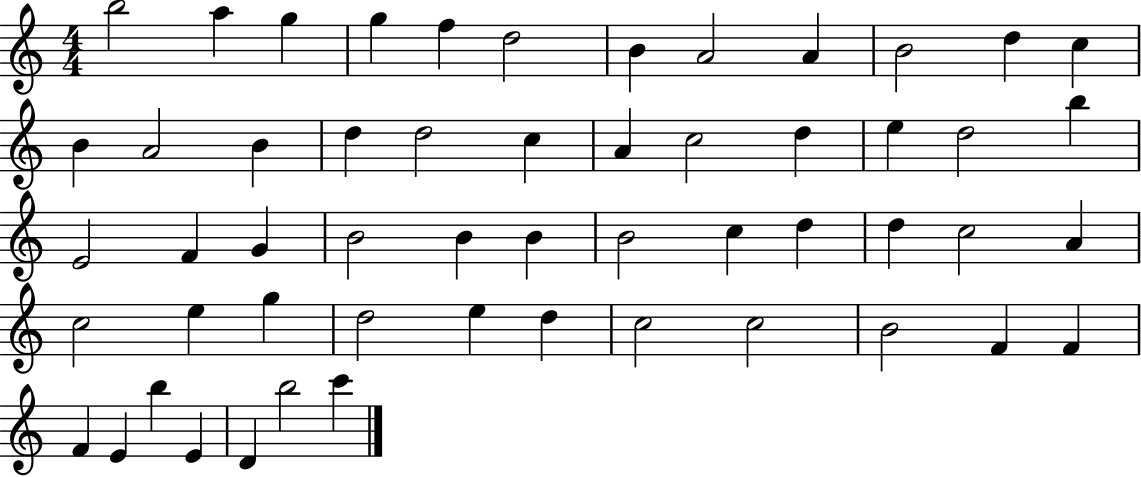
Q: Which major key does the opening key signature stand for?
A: C major